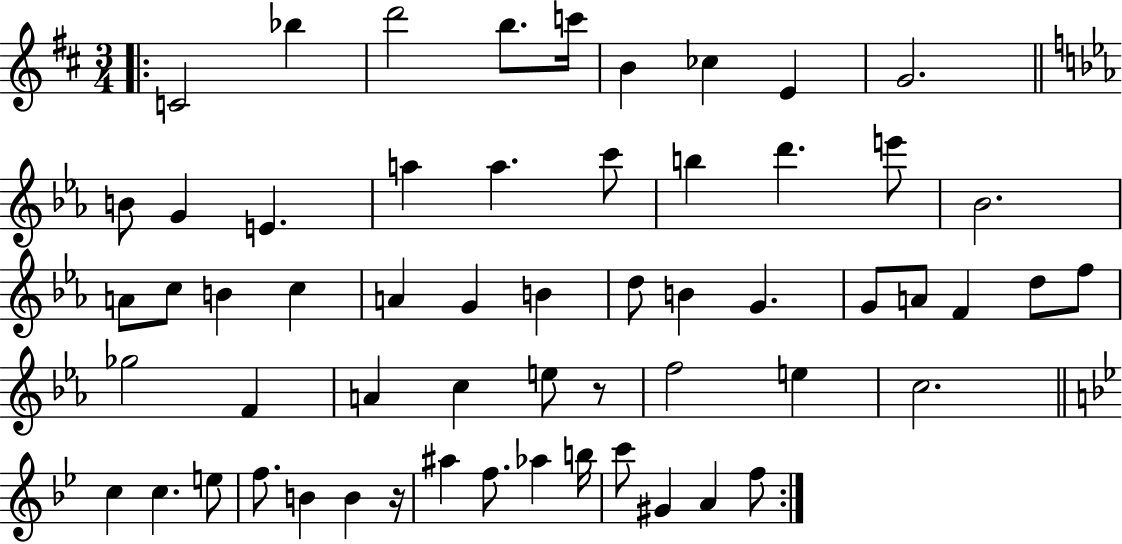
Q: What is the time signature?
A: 3/4